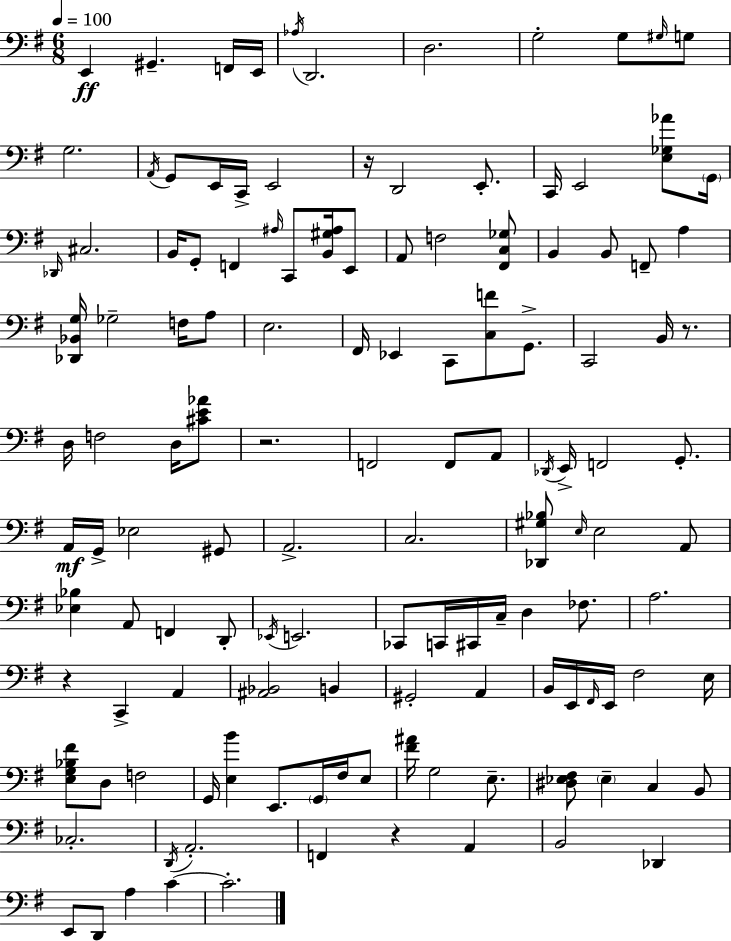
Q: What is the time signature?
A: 6/8